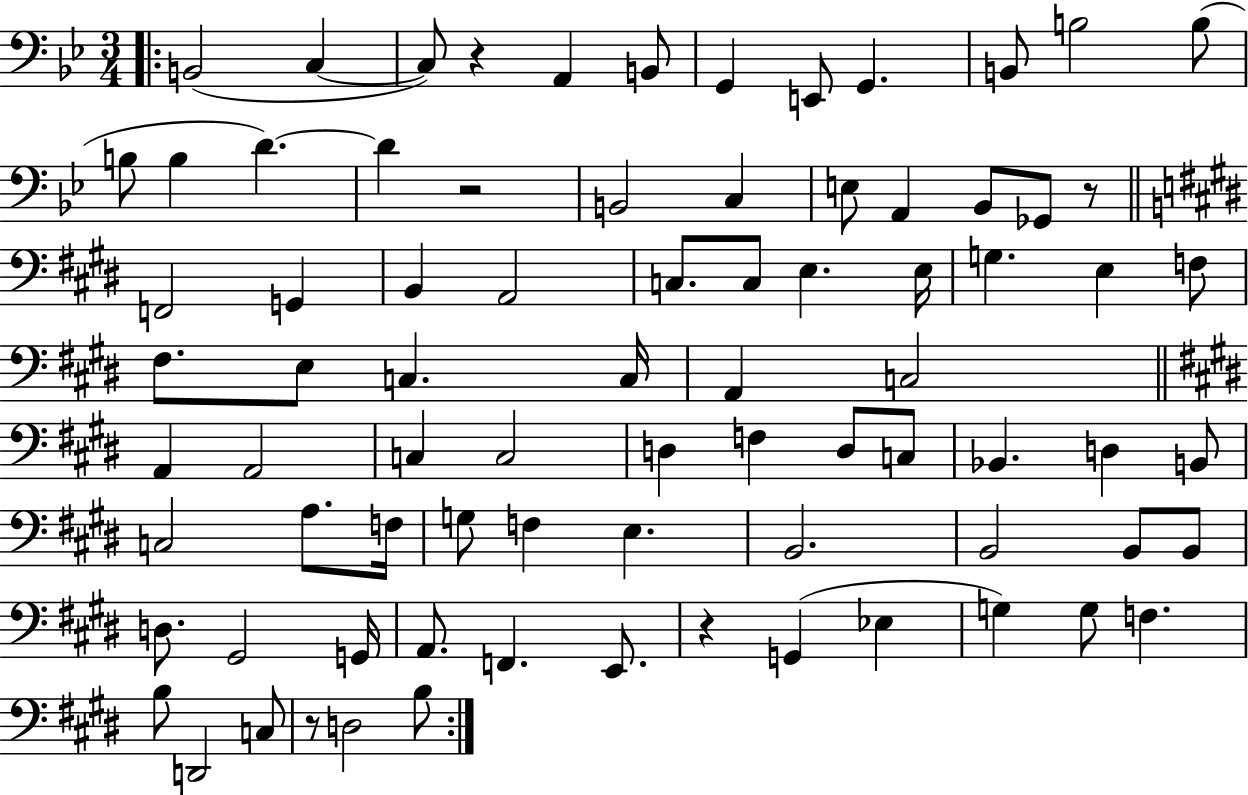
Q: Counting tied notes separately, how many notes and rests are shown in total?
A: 80